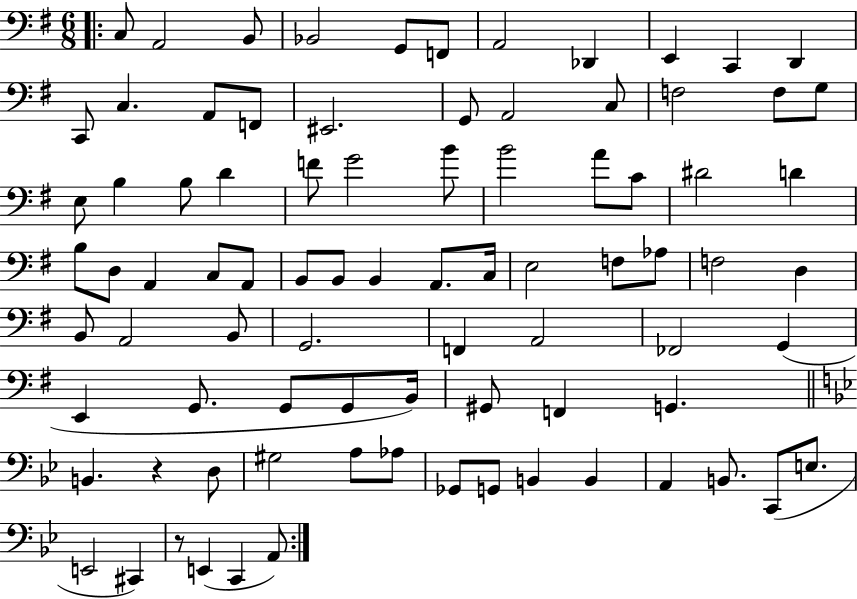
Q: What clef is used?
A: bass